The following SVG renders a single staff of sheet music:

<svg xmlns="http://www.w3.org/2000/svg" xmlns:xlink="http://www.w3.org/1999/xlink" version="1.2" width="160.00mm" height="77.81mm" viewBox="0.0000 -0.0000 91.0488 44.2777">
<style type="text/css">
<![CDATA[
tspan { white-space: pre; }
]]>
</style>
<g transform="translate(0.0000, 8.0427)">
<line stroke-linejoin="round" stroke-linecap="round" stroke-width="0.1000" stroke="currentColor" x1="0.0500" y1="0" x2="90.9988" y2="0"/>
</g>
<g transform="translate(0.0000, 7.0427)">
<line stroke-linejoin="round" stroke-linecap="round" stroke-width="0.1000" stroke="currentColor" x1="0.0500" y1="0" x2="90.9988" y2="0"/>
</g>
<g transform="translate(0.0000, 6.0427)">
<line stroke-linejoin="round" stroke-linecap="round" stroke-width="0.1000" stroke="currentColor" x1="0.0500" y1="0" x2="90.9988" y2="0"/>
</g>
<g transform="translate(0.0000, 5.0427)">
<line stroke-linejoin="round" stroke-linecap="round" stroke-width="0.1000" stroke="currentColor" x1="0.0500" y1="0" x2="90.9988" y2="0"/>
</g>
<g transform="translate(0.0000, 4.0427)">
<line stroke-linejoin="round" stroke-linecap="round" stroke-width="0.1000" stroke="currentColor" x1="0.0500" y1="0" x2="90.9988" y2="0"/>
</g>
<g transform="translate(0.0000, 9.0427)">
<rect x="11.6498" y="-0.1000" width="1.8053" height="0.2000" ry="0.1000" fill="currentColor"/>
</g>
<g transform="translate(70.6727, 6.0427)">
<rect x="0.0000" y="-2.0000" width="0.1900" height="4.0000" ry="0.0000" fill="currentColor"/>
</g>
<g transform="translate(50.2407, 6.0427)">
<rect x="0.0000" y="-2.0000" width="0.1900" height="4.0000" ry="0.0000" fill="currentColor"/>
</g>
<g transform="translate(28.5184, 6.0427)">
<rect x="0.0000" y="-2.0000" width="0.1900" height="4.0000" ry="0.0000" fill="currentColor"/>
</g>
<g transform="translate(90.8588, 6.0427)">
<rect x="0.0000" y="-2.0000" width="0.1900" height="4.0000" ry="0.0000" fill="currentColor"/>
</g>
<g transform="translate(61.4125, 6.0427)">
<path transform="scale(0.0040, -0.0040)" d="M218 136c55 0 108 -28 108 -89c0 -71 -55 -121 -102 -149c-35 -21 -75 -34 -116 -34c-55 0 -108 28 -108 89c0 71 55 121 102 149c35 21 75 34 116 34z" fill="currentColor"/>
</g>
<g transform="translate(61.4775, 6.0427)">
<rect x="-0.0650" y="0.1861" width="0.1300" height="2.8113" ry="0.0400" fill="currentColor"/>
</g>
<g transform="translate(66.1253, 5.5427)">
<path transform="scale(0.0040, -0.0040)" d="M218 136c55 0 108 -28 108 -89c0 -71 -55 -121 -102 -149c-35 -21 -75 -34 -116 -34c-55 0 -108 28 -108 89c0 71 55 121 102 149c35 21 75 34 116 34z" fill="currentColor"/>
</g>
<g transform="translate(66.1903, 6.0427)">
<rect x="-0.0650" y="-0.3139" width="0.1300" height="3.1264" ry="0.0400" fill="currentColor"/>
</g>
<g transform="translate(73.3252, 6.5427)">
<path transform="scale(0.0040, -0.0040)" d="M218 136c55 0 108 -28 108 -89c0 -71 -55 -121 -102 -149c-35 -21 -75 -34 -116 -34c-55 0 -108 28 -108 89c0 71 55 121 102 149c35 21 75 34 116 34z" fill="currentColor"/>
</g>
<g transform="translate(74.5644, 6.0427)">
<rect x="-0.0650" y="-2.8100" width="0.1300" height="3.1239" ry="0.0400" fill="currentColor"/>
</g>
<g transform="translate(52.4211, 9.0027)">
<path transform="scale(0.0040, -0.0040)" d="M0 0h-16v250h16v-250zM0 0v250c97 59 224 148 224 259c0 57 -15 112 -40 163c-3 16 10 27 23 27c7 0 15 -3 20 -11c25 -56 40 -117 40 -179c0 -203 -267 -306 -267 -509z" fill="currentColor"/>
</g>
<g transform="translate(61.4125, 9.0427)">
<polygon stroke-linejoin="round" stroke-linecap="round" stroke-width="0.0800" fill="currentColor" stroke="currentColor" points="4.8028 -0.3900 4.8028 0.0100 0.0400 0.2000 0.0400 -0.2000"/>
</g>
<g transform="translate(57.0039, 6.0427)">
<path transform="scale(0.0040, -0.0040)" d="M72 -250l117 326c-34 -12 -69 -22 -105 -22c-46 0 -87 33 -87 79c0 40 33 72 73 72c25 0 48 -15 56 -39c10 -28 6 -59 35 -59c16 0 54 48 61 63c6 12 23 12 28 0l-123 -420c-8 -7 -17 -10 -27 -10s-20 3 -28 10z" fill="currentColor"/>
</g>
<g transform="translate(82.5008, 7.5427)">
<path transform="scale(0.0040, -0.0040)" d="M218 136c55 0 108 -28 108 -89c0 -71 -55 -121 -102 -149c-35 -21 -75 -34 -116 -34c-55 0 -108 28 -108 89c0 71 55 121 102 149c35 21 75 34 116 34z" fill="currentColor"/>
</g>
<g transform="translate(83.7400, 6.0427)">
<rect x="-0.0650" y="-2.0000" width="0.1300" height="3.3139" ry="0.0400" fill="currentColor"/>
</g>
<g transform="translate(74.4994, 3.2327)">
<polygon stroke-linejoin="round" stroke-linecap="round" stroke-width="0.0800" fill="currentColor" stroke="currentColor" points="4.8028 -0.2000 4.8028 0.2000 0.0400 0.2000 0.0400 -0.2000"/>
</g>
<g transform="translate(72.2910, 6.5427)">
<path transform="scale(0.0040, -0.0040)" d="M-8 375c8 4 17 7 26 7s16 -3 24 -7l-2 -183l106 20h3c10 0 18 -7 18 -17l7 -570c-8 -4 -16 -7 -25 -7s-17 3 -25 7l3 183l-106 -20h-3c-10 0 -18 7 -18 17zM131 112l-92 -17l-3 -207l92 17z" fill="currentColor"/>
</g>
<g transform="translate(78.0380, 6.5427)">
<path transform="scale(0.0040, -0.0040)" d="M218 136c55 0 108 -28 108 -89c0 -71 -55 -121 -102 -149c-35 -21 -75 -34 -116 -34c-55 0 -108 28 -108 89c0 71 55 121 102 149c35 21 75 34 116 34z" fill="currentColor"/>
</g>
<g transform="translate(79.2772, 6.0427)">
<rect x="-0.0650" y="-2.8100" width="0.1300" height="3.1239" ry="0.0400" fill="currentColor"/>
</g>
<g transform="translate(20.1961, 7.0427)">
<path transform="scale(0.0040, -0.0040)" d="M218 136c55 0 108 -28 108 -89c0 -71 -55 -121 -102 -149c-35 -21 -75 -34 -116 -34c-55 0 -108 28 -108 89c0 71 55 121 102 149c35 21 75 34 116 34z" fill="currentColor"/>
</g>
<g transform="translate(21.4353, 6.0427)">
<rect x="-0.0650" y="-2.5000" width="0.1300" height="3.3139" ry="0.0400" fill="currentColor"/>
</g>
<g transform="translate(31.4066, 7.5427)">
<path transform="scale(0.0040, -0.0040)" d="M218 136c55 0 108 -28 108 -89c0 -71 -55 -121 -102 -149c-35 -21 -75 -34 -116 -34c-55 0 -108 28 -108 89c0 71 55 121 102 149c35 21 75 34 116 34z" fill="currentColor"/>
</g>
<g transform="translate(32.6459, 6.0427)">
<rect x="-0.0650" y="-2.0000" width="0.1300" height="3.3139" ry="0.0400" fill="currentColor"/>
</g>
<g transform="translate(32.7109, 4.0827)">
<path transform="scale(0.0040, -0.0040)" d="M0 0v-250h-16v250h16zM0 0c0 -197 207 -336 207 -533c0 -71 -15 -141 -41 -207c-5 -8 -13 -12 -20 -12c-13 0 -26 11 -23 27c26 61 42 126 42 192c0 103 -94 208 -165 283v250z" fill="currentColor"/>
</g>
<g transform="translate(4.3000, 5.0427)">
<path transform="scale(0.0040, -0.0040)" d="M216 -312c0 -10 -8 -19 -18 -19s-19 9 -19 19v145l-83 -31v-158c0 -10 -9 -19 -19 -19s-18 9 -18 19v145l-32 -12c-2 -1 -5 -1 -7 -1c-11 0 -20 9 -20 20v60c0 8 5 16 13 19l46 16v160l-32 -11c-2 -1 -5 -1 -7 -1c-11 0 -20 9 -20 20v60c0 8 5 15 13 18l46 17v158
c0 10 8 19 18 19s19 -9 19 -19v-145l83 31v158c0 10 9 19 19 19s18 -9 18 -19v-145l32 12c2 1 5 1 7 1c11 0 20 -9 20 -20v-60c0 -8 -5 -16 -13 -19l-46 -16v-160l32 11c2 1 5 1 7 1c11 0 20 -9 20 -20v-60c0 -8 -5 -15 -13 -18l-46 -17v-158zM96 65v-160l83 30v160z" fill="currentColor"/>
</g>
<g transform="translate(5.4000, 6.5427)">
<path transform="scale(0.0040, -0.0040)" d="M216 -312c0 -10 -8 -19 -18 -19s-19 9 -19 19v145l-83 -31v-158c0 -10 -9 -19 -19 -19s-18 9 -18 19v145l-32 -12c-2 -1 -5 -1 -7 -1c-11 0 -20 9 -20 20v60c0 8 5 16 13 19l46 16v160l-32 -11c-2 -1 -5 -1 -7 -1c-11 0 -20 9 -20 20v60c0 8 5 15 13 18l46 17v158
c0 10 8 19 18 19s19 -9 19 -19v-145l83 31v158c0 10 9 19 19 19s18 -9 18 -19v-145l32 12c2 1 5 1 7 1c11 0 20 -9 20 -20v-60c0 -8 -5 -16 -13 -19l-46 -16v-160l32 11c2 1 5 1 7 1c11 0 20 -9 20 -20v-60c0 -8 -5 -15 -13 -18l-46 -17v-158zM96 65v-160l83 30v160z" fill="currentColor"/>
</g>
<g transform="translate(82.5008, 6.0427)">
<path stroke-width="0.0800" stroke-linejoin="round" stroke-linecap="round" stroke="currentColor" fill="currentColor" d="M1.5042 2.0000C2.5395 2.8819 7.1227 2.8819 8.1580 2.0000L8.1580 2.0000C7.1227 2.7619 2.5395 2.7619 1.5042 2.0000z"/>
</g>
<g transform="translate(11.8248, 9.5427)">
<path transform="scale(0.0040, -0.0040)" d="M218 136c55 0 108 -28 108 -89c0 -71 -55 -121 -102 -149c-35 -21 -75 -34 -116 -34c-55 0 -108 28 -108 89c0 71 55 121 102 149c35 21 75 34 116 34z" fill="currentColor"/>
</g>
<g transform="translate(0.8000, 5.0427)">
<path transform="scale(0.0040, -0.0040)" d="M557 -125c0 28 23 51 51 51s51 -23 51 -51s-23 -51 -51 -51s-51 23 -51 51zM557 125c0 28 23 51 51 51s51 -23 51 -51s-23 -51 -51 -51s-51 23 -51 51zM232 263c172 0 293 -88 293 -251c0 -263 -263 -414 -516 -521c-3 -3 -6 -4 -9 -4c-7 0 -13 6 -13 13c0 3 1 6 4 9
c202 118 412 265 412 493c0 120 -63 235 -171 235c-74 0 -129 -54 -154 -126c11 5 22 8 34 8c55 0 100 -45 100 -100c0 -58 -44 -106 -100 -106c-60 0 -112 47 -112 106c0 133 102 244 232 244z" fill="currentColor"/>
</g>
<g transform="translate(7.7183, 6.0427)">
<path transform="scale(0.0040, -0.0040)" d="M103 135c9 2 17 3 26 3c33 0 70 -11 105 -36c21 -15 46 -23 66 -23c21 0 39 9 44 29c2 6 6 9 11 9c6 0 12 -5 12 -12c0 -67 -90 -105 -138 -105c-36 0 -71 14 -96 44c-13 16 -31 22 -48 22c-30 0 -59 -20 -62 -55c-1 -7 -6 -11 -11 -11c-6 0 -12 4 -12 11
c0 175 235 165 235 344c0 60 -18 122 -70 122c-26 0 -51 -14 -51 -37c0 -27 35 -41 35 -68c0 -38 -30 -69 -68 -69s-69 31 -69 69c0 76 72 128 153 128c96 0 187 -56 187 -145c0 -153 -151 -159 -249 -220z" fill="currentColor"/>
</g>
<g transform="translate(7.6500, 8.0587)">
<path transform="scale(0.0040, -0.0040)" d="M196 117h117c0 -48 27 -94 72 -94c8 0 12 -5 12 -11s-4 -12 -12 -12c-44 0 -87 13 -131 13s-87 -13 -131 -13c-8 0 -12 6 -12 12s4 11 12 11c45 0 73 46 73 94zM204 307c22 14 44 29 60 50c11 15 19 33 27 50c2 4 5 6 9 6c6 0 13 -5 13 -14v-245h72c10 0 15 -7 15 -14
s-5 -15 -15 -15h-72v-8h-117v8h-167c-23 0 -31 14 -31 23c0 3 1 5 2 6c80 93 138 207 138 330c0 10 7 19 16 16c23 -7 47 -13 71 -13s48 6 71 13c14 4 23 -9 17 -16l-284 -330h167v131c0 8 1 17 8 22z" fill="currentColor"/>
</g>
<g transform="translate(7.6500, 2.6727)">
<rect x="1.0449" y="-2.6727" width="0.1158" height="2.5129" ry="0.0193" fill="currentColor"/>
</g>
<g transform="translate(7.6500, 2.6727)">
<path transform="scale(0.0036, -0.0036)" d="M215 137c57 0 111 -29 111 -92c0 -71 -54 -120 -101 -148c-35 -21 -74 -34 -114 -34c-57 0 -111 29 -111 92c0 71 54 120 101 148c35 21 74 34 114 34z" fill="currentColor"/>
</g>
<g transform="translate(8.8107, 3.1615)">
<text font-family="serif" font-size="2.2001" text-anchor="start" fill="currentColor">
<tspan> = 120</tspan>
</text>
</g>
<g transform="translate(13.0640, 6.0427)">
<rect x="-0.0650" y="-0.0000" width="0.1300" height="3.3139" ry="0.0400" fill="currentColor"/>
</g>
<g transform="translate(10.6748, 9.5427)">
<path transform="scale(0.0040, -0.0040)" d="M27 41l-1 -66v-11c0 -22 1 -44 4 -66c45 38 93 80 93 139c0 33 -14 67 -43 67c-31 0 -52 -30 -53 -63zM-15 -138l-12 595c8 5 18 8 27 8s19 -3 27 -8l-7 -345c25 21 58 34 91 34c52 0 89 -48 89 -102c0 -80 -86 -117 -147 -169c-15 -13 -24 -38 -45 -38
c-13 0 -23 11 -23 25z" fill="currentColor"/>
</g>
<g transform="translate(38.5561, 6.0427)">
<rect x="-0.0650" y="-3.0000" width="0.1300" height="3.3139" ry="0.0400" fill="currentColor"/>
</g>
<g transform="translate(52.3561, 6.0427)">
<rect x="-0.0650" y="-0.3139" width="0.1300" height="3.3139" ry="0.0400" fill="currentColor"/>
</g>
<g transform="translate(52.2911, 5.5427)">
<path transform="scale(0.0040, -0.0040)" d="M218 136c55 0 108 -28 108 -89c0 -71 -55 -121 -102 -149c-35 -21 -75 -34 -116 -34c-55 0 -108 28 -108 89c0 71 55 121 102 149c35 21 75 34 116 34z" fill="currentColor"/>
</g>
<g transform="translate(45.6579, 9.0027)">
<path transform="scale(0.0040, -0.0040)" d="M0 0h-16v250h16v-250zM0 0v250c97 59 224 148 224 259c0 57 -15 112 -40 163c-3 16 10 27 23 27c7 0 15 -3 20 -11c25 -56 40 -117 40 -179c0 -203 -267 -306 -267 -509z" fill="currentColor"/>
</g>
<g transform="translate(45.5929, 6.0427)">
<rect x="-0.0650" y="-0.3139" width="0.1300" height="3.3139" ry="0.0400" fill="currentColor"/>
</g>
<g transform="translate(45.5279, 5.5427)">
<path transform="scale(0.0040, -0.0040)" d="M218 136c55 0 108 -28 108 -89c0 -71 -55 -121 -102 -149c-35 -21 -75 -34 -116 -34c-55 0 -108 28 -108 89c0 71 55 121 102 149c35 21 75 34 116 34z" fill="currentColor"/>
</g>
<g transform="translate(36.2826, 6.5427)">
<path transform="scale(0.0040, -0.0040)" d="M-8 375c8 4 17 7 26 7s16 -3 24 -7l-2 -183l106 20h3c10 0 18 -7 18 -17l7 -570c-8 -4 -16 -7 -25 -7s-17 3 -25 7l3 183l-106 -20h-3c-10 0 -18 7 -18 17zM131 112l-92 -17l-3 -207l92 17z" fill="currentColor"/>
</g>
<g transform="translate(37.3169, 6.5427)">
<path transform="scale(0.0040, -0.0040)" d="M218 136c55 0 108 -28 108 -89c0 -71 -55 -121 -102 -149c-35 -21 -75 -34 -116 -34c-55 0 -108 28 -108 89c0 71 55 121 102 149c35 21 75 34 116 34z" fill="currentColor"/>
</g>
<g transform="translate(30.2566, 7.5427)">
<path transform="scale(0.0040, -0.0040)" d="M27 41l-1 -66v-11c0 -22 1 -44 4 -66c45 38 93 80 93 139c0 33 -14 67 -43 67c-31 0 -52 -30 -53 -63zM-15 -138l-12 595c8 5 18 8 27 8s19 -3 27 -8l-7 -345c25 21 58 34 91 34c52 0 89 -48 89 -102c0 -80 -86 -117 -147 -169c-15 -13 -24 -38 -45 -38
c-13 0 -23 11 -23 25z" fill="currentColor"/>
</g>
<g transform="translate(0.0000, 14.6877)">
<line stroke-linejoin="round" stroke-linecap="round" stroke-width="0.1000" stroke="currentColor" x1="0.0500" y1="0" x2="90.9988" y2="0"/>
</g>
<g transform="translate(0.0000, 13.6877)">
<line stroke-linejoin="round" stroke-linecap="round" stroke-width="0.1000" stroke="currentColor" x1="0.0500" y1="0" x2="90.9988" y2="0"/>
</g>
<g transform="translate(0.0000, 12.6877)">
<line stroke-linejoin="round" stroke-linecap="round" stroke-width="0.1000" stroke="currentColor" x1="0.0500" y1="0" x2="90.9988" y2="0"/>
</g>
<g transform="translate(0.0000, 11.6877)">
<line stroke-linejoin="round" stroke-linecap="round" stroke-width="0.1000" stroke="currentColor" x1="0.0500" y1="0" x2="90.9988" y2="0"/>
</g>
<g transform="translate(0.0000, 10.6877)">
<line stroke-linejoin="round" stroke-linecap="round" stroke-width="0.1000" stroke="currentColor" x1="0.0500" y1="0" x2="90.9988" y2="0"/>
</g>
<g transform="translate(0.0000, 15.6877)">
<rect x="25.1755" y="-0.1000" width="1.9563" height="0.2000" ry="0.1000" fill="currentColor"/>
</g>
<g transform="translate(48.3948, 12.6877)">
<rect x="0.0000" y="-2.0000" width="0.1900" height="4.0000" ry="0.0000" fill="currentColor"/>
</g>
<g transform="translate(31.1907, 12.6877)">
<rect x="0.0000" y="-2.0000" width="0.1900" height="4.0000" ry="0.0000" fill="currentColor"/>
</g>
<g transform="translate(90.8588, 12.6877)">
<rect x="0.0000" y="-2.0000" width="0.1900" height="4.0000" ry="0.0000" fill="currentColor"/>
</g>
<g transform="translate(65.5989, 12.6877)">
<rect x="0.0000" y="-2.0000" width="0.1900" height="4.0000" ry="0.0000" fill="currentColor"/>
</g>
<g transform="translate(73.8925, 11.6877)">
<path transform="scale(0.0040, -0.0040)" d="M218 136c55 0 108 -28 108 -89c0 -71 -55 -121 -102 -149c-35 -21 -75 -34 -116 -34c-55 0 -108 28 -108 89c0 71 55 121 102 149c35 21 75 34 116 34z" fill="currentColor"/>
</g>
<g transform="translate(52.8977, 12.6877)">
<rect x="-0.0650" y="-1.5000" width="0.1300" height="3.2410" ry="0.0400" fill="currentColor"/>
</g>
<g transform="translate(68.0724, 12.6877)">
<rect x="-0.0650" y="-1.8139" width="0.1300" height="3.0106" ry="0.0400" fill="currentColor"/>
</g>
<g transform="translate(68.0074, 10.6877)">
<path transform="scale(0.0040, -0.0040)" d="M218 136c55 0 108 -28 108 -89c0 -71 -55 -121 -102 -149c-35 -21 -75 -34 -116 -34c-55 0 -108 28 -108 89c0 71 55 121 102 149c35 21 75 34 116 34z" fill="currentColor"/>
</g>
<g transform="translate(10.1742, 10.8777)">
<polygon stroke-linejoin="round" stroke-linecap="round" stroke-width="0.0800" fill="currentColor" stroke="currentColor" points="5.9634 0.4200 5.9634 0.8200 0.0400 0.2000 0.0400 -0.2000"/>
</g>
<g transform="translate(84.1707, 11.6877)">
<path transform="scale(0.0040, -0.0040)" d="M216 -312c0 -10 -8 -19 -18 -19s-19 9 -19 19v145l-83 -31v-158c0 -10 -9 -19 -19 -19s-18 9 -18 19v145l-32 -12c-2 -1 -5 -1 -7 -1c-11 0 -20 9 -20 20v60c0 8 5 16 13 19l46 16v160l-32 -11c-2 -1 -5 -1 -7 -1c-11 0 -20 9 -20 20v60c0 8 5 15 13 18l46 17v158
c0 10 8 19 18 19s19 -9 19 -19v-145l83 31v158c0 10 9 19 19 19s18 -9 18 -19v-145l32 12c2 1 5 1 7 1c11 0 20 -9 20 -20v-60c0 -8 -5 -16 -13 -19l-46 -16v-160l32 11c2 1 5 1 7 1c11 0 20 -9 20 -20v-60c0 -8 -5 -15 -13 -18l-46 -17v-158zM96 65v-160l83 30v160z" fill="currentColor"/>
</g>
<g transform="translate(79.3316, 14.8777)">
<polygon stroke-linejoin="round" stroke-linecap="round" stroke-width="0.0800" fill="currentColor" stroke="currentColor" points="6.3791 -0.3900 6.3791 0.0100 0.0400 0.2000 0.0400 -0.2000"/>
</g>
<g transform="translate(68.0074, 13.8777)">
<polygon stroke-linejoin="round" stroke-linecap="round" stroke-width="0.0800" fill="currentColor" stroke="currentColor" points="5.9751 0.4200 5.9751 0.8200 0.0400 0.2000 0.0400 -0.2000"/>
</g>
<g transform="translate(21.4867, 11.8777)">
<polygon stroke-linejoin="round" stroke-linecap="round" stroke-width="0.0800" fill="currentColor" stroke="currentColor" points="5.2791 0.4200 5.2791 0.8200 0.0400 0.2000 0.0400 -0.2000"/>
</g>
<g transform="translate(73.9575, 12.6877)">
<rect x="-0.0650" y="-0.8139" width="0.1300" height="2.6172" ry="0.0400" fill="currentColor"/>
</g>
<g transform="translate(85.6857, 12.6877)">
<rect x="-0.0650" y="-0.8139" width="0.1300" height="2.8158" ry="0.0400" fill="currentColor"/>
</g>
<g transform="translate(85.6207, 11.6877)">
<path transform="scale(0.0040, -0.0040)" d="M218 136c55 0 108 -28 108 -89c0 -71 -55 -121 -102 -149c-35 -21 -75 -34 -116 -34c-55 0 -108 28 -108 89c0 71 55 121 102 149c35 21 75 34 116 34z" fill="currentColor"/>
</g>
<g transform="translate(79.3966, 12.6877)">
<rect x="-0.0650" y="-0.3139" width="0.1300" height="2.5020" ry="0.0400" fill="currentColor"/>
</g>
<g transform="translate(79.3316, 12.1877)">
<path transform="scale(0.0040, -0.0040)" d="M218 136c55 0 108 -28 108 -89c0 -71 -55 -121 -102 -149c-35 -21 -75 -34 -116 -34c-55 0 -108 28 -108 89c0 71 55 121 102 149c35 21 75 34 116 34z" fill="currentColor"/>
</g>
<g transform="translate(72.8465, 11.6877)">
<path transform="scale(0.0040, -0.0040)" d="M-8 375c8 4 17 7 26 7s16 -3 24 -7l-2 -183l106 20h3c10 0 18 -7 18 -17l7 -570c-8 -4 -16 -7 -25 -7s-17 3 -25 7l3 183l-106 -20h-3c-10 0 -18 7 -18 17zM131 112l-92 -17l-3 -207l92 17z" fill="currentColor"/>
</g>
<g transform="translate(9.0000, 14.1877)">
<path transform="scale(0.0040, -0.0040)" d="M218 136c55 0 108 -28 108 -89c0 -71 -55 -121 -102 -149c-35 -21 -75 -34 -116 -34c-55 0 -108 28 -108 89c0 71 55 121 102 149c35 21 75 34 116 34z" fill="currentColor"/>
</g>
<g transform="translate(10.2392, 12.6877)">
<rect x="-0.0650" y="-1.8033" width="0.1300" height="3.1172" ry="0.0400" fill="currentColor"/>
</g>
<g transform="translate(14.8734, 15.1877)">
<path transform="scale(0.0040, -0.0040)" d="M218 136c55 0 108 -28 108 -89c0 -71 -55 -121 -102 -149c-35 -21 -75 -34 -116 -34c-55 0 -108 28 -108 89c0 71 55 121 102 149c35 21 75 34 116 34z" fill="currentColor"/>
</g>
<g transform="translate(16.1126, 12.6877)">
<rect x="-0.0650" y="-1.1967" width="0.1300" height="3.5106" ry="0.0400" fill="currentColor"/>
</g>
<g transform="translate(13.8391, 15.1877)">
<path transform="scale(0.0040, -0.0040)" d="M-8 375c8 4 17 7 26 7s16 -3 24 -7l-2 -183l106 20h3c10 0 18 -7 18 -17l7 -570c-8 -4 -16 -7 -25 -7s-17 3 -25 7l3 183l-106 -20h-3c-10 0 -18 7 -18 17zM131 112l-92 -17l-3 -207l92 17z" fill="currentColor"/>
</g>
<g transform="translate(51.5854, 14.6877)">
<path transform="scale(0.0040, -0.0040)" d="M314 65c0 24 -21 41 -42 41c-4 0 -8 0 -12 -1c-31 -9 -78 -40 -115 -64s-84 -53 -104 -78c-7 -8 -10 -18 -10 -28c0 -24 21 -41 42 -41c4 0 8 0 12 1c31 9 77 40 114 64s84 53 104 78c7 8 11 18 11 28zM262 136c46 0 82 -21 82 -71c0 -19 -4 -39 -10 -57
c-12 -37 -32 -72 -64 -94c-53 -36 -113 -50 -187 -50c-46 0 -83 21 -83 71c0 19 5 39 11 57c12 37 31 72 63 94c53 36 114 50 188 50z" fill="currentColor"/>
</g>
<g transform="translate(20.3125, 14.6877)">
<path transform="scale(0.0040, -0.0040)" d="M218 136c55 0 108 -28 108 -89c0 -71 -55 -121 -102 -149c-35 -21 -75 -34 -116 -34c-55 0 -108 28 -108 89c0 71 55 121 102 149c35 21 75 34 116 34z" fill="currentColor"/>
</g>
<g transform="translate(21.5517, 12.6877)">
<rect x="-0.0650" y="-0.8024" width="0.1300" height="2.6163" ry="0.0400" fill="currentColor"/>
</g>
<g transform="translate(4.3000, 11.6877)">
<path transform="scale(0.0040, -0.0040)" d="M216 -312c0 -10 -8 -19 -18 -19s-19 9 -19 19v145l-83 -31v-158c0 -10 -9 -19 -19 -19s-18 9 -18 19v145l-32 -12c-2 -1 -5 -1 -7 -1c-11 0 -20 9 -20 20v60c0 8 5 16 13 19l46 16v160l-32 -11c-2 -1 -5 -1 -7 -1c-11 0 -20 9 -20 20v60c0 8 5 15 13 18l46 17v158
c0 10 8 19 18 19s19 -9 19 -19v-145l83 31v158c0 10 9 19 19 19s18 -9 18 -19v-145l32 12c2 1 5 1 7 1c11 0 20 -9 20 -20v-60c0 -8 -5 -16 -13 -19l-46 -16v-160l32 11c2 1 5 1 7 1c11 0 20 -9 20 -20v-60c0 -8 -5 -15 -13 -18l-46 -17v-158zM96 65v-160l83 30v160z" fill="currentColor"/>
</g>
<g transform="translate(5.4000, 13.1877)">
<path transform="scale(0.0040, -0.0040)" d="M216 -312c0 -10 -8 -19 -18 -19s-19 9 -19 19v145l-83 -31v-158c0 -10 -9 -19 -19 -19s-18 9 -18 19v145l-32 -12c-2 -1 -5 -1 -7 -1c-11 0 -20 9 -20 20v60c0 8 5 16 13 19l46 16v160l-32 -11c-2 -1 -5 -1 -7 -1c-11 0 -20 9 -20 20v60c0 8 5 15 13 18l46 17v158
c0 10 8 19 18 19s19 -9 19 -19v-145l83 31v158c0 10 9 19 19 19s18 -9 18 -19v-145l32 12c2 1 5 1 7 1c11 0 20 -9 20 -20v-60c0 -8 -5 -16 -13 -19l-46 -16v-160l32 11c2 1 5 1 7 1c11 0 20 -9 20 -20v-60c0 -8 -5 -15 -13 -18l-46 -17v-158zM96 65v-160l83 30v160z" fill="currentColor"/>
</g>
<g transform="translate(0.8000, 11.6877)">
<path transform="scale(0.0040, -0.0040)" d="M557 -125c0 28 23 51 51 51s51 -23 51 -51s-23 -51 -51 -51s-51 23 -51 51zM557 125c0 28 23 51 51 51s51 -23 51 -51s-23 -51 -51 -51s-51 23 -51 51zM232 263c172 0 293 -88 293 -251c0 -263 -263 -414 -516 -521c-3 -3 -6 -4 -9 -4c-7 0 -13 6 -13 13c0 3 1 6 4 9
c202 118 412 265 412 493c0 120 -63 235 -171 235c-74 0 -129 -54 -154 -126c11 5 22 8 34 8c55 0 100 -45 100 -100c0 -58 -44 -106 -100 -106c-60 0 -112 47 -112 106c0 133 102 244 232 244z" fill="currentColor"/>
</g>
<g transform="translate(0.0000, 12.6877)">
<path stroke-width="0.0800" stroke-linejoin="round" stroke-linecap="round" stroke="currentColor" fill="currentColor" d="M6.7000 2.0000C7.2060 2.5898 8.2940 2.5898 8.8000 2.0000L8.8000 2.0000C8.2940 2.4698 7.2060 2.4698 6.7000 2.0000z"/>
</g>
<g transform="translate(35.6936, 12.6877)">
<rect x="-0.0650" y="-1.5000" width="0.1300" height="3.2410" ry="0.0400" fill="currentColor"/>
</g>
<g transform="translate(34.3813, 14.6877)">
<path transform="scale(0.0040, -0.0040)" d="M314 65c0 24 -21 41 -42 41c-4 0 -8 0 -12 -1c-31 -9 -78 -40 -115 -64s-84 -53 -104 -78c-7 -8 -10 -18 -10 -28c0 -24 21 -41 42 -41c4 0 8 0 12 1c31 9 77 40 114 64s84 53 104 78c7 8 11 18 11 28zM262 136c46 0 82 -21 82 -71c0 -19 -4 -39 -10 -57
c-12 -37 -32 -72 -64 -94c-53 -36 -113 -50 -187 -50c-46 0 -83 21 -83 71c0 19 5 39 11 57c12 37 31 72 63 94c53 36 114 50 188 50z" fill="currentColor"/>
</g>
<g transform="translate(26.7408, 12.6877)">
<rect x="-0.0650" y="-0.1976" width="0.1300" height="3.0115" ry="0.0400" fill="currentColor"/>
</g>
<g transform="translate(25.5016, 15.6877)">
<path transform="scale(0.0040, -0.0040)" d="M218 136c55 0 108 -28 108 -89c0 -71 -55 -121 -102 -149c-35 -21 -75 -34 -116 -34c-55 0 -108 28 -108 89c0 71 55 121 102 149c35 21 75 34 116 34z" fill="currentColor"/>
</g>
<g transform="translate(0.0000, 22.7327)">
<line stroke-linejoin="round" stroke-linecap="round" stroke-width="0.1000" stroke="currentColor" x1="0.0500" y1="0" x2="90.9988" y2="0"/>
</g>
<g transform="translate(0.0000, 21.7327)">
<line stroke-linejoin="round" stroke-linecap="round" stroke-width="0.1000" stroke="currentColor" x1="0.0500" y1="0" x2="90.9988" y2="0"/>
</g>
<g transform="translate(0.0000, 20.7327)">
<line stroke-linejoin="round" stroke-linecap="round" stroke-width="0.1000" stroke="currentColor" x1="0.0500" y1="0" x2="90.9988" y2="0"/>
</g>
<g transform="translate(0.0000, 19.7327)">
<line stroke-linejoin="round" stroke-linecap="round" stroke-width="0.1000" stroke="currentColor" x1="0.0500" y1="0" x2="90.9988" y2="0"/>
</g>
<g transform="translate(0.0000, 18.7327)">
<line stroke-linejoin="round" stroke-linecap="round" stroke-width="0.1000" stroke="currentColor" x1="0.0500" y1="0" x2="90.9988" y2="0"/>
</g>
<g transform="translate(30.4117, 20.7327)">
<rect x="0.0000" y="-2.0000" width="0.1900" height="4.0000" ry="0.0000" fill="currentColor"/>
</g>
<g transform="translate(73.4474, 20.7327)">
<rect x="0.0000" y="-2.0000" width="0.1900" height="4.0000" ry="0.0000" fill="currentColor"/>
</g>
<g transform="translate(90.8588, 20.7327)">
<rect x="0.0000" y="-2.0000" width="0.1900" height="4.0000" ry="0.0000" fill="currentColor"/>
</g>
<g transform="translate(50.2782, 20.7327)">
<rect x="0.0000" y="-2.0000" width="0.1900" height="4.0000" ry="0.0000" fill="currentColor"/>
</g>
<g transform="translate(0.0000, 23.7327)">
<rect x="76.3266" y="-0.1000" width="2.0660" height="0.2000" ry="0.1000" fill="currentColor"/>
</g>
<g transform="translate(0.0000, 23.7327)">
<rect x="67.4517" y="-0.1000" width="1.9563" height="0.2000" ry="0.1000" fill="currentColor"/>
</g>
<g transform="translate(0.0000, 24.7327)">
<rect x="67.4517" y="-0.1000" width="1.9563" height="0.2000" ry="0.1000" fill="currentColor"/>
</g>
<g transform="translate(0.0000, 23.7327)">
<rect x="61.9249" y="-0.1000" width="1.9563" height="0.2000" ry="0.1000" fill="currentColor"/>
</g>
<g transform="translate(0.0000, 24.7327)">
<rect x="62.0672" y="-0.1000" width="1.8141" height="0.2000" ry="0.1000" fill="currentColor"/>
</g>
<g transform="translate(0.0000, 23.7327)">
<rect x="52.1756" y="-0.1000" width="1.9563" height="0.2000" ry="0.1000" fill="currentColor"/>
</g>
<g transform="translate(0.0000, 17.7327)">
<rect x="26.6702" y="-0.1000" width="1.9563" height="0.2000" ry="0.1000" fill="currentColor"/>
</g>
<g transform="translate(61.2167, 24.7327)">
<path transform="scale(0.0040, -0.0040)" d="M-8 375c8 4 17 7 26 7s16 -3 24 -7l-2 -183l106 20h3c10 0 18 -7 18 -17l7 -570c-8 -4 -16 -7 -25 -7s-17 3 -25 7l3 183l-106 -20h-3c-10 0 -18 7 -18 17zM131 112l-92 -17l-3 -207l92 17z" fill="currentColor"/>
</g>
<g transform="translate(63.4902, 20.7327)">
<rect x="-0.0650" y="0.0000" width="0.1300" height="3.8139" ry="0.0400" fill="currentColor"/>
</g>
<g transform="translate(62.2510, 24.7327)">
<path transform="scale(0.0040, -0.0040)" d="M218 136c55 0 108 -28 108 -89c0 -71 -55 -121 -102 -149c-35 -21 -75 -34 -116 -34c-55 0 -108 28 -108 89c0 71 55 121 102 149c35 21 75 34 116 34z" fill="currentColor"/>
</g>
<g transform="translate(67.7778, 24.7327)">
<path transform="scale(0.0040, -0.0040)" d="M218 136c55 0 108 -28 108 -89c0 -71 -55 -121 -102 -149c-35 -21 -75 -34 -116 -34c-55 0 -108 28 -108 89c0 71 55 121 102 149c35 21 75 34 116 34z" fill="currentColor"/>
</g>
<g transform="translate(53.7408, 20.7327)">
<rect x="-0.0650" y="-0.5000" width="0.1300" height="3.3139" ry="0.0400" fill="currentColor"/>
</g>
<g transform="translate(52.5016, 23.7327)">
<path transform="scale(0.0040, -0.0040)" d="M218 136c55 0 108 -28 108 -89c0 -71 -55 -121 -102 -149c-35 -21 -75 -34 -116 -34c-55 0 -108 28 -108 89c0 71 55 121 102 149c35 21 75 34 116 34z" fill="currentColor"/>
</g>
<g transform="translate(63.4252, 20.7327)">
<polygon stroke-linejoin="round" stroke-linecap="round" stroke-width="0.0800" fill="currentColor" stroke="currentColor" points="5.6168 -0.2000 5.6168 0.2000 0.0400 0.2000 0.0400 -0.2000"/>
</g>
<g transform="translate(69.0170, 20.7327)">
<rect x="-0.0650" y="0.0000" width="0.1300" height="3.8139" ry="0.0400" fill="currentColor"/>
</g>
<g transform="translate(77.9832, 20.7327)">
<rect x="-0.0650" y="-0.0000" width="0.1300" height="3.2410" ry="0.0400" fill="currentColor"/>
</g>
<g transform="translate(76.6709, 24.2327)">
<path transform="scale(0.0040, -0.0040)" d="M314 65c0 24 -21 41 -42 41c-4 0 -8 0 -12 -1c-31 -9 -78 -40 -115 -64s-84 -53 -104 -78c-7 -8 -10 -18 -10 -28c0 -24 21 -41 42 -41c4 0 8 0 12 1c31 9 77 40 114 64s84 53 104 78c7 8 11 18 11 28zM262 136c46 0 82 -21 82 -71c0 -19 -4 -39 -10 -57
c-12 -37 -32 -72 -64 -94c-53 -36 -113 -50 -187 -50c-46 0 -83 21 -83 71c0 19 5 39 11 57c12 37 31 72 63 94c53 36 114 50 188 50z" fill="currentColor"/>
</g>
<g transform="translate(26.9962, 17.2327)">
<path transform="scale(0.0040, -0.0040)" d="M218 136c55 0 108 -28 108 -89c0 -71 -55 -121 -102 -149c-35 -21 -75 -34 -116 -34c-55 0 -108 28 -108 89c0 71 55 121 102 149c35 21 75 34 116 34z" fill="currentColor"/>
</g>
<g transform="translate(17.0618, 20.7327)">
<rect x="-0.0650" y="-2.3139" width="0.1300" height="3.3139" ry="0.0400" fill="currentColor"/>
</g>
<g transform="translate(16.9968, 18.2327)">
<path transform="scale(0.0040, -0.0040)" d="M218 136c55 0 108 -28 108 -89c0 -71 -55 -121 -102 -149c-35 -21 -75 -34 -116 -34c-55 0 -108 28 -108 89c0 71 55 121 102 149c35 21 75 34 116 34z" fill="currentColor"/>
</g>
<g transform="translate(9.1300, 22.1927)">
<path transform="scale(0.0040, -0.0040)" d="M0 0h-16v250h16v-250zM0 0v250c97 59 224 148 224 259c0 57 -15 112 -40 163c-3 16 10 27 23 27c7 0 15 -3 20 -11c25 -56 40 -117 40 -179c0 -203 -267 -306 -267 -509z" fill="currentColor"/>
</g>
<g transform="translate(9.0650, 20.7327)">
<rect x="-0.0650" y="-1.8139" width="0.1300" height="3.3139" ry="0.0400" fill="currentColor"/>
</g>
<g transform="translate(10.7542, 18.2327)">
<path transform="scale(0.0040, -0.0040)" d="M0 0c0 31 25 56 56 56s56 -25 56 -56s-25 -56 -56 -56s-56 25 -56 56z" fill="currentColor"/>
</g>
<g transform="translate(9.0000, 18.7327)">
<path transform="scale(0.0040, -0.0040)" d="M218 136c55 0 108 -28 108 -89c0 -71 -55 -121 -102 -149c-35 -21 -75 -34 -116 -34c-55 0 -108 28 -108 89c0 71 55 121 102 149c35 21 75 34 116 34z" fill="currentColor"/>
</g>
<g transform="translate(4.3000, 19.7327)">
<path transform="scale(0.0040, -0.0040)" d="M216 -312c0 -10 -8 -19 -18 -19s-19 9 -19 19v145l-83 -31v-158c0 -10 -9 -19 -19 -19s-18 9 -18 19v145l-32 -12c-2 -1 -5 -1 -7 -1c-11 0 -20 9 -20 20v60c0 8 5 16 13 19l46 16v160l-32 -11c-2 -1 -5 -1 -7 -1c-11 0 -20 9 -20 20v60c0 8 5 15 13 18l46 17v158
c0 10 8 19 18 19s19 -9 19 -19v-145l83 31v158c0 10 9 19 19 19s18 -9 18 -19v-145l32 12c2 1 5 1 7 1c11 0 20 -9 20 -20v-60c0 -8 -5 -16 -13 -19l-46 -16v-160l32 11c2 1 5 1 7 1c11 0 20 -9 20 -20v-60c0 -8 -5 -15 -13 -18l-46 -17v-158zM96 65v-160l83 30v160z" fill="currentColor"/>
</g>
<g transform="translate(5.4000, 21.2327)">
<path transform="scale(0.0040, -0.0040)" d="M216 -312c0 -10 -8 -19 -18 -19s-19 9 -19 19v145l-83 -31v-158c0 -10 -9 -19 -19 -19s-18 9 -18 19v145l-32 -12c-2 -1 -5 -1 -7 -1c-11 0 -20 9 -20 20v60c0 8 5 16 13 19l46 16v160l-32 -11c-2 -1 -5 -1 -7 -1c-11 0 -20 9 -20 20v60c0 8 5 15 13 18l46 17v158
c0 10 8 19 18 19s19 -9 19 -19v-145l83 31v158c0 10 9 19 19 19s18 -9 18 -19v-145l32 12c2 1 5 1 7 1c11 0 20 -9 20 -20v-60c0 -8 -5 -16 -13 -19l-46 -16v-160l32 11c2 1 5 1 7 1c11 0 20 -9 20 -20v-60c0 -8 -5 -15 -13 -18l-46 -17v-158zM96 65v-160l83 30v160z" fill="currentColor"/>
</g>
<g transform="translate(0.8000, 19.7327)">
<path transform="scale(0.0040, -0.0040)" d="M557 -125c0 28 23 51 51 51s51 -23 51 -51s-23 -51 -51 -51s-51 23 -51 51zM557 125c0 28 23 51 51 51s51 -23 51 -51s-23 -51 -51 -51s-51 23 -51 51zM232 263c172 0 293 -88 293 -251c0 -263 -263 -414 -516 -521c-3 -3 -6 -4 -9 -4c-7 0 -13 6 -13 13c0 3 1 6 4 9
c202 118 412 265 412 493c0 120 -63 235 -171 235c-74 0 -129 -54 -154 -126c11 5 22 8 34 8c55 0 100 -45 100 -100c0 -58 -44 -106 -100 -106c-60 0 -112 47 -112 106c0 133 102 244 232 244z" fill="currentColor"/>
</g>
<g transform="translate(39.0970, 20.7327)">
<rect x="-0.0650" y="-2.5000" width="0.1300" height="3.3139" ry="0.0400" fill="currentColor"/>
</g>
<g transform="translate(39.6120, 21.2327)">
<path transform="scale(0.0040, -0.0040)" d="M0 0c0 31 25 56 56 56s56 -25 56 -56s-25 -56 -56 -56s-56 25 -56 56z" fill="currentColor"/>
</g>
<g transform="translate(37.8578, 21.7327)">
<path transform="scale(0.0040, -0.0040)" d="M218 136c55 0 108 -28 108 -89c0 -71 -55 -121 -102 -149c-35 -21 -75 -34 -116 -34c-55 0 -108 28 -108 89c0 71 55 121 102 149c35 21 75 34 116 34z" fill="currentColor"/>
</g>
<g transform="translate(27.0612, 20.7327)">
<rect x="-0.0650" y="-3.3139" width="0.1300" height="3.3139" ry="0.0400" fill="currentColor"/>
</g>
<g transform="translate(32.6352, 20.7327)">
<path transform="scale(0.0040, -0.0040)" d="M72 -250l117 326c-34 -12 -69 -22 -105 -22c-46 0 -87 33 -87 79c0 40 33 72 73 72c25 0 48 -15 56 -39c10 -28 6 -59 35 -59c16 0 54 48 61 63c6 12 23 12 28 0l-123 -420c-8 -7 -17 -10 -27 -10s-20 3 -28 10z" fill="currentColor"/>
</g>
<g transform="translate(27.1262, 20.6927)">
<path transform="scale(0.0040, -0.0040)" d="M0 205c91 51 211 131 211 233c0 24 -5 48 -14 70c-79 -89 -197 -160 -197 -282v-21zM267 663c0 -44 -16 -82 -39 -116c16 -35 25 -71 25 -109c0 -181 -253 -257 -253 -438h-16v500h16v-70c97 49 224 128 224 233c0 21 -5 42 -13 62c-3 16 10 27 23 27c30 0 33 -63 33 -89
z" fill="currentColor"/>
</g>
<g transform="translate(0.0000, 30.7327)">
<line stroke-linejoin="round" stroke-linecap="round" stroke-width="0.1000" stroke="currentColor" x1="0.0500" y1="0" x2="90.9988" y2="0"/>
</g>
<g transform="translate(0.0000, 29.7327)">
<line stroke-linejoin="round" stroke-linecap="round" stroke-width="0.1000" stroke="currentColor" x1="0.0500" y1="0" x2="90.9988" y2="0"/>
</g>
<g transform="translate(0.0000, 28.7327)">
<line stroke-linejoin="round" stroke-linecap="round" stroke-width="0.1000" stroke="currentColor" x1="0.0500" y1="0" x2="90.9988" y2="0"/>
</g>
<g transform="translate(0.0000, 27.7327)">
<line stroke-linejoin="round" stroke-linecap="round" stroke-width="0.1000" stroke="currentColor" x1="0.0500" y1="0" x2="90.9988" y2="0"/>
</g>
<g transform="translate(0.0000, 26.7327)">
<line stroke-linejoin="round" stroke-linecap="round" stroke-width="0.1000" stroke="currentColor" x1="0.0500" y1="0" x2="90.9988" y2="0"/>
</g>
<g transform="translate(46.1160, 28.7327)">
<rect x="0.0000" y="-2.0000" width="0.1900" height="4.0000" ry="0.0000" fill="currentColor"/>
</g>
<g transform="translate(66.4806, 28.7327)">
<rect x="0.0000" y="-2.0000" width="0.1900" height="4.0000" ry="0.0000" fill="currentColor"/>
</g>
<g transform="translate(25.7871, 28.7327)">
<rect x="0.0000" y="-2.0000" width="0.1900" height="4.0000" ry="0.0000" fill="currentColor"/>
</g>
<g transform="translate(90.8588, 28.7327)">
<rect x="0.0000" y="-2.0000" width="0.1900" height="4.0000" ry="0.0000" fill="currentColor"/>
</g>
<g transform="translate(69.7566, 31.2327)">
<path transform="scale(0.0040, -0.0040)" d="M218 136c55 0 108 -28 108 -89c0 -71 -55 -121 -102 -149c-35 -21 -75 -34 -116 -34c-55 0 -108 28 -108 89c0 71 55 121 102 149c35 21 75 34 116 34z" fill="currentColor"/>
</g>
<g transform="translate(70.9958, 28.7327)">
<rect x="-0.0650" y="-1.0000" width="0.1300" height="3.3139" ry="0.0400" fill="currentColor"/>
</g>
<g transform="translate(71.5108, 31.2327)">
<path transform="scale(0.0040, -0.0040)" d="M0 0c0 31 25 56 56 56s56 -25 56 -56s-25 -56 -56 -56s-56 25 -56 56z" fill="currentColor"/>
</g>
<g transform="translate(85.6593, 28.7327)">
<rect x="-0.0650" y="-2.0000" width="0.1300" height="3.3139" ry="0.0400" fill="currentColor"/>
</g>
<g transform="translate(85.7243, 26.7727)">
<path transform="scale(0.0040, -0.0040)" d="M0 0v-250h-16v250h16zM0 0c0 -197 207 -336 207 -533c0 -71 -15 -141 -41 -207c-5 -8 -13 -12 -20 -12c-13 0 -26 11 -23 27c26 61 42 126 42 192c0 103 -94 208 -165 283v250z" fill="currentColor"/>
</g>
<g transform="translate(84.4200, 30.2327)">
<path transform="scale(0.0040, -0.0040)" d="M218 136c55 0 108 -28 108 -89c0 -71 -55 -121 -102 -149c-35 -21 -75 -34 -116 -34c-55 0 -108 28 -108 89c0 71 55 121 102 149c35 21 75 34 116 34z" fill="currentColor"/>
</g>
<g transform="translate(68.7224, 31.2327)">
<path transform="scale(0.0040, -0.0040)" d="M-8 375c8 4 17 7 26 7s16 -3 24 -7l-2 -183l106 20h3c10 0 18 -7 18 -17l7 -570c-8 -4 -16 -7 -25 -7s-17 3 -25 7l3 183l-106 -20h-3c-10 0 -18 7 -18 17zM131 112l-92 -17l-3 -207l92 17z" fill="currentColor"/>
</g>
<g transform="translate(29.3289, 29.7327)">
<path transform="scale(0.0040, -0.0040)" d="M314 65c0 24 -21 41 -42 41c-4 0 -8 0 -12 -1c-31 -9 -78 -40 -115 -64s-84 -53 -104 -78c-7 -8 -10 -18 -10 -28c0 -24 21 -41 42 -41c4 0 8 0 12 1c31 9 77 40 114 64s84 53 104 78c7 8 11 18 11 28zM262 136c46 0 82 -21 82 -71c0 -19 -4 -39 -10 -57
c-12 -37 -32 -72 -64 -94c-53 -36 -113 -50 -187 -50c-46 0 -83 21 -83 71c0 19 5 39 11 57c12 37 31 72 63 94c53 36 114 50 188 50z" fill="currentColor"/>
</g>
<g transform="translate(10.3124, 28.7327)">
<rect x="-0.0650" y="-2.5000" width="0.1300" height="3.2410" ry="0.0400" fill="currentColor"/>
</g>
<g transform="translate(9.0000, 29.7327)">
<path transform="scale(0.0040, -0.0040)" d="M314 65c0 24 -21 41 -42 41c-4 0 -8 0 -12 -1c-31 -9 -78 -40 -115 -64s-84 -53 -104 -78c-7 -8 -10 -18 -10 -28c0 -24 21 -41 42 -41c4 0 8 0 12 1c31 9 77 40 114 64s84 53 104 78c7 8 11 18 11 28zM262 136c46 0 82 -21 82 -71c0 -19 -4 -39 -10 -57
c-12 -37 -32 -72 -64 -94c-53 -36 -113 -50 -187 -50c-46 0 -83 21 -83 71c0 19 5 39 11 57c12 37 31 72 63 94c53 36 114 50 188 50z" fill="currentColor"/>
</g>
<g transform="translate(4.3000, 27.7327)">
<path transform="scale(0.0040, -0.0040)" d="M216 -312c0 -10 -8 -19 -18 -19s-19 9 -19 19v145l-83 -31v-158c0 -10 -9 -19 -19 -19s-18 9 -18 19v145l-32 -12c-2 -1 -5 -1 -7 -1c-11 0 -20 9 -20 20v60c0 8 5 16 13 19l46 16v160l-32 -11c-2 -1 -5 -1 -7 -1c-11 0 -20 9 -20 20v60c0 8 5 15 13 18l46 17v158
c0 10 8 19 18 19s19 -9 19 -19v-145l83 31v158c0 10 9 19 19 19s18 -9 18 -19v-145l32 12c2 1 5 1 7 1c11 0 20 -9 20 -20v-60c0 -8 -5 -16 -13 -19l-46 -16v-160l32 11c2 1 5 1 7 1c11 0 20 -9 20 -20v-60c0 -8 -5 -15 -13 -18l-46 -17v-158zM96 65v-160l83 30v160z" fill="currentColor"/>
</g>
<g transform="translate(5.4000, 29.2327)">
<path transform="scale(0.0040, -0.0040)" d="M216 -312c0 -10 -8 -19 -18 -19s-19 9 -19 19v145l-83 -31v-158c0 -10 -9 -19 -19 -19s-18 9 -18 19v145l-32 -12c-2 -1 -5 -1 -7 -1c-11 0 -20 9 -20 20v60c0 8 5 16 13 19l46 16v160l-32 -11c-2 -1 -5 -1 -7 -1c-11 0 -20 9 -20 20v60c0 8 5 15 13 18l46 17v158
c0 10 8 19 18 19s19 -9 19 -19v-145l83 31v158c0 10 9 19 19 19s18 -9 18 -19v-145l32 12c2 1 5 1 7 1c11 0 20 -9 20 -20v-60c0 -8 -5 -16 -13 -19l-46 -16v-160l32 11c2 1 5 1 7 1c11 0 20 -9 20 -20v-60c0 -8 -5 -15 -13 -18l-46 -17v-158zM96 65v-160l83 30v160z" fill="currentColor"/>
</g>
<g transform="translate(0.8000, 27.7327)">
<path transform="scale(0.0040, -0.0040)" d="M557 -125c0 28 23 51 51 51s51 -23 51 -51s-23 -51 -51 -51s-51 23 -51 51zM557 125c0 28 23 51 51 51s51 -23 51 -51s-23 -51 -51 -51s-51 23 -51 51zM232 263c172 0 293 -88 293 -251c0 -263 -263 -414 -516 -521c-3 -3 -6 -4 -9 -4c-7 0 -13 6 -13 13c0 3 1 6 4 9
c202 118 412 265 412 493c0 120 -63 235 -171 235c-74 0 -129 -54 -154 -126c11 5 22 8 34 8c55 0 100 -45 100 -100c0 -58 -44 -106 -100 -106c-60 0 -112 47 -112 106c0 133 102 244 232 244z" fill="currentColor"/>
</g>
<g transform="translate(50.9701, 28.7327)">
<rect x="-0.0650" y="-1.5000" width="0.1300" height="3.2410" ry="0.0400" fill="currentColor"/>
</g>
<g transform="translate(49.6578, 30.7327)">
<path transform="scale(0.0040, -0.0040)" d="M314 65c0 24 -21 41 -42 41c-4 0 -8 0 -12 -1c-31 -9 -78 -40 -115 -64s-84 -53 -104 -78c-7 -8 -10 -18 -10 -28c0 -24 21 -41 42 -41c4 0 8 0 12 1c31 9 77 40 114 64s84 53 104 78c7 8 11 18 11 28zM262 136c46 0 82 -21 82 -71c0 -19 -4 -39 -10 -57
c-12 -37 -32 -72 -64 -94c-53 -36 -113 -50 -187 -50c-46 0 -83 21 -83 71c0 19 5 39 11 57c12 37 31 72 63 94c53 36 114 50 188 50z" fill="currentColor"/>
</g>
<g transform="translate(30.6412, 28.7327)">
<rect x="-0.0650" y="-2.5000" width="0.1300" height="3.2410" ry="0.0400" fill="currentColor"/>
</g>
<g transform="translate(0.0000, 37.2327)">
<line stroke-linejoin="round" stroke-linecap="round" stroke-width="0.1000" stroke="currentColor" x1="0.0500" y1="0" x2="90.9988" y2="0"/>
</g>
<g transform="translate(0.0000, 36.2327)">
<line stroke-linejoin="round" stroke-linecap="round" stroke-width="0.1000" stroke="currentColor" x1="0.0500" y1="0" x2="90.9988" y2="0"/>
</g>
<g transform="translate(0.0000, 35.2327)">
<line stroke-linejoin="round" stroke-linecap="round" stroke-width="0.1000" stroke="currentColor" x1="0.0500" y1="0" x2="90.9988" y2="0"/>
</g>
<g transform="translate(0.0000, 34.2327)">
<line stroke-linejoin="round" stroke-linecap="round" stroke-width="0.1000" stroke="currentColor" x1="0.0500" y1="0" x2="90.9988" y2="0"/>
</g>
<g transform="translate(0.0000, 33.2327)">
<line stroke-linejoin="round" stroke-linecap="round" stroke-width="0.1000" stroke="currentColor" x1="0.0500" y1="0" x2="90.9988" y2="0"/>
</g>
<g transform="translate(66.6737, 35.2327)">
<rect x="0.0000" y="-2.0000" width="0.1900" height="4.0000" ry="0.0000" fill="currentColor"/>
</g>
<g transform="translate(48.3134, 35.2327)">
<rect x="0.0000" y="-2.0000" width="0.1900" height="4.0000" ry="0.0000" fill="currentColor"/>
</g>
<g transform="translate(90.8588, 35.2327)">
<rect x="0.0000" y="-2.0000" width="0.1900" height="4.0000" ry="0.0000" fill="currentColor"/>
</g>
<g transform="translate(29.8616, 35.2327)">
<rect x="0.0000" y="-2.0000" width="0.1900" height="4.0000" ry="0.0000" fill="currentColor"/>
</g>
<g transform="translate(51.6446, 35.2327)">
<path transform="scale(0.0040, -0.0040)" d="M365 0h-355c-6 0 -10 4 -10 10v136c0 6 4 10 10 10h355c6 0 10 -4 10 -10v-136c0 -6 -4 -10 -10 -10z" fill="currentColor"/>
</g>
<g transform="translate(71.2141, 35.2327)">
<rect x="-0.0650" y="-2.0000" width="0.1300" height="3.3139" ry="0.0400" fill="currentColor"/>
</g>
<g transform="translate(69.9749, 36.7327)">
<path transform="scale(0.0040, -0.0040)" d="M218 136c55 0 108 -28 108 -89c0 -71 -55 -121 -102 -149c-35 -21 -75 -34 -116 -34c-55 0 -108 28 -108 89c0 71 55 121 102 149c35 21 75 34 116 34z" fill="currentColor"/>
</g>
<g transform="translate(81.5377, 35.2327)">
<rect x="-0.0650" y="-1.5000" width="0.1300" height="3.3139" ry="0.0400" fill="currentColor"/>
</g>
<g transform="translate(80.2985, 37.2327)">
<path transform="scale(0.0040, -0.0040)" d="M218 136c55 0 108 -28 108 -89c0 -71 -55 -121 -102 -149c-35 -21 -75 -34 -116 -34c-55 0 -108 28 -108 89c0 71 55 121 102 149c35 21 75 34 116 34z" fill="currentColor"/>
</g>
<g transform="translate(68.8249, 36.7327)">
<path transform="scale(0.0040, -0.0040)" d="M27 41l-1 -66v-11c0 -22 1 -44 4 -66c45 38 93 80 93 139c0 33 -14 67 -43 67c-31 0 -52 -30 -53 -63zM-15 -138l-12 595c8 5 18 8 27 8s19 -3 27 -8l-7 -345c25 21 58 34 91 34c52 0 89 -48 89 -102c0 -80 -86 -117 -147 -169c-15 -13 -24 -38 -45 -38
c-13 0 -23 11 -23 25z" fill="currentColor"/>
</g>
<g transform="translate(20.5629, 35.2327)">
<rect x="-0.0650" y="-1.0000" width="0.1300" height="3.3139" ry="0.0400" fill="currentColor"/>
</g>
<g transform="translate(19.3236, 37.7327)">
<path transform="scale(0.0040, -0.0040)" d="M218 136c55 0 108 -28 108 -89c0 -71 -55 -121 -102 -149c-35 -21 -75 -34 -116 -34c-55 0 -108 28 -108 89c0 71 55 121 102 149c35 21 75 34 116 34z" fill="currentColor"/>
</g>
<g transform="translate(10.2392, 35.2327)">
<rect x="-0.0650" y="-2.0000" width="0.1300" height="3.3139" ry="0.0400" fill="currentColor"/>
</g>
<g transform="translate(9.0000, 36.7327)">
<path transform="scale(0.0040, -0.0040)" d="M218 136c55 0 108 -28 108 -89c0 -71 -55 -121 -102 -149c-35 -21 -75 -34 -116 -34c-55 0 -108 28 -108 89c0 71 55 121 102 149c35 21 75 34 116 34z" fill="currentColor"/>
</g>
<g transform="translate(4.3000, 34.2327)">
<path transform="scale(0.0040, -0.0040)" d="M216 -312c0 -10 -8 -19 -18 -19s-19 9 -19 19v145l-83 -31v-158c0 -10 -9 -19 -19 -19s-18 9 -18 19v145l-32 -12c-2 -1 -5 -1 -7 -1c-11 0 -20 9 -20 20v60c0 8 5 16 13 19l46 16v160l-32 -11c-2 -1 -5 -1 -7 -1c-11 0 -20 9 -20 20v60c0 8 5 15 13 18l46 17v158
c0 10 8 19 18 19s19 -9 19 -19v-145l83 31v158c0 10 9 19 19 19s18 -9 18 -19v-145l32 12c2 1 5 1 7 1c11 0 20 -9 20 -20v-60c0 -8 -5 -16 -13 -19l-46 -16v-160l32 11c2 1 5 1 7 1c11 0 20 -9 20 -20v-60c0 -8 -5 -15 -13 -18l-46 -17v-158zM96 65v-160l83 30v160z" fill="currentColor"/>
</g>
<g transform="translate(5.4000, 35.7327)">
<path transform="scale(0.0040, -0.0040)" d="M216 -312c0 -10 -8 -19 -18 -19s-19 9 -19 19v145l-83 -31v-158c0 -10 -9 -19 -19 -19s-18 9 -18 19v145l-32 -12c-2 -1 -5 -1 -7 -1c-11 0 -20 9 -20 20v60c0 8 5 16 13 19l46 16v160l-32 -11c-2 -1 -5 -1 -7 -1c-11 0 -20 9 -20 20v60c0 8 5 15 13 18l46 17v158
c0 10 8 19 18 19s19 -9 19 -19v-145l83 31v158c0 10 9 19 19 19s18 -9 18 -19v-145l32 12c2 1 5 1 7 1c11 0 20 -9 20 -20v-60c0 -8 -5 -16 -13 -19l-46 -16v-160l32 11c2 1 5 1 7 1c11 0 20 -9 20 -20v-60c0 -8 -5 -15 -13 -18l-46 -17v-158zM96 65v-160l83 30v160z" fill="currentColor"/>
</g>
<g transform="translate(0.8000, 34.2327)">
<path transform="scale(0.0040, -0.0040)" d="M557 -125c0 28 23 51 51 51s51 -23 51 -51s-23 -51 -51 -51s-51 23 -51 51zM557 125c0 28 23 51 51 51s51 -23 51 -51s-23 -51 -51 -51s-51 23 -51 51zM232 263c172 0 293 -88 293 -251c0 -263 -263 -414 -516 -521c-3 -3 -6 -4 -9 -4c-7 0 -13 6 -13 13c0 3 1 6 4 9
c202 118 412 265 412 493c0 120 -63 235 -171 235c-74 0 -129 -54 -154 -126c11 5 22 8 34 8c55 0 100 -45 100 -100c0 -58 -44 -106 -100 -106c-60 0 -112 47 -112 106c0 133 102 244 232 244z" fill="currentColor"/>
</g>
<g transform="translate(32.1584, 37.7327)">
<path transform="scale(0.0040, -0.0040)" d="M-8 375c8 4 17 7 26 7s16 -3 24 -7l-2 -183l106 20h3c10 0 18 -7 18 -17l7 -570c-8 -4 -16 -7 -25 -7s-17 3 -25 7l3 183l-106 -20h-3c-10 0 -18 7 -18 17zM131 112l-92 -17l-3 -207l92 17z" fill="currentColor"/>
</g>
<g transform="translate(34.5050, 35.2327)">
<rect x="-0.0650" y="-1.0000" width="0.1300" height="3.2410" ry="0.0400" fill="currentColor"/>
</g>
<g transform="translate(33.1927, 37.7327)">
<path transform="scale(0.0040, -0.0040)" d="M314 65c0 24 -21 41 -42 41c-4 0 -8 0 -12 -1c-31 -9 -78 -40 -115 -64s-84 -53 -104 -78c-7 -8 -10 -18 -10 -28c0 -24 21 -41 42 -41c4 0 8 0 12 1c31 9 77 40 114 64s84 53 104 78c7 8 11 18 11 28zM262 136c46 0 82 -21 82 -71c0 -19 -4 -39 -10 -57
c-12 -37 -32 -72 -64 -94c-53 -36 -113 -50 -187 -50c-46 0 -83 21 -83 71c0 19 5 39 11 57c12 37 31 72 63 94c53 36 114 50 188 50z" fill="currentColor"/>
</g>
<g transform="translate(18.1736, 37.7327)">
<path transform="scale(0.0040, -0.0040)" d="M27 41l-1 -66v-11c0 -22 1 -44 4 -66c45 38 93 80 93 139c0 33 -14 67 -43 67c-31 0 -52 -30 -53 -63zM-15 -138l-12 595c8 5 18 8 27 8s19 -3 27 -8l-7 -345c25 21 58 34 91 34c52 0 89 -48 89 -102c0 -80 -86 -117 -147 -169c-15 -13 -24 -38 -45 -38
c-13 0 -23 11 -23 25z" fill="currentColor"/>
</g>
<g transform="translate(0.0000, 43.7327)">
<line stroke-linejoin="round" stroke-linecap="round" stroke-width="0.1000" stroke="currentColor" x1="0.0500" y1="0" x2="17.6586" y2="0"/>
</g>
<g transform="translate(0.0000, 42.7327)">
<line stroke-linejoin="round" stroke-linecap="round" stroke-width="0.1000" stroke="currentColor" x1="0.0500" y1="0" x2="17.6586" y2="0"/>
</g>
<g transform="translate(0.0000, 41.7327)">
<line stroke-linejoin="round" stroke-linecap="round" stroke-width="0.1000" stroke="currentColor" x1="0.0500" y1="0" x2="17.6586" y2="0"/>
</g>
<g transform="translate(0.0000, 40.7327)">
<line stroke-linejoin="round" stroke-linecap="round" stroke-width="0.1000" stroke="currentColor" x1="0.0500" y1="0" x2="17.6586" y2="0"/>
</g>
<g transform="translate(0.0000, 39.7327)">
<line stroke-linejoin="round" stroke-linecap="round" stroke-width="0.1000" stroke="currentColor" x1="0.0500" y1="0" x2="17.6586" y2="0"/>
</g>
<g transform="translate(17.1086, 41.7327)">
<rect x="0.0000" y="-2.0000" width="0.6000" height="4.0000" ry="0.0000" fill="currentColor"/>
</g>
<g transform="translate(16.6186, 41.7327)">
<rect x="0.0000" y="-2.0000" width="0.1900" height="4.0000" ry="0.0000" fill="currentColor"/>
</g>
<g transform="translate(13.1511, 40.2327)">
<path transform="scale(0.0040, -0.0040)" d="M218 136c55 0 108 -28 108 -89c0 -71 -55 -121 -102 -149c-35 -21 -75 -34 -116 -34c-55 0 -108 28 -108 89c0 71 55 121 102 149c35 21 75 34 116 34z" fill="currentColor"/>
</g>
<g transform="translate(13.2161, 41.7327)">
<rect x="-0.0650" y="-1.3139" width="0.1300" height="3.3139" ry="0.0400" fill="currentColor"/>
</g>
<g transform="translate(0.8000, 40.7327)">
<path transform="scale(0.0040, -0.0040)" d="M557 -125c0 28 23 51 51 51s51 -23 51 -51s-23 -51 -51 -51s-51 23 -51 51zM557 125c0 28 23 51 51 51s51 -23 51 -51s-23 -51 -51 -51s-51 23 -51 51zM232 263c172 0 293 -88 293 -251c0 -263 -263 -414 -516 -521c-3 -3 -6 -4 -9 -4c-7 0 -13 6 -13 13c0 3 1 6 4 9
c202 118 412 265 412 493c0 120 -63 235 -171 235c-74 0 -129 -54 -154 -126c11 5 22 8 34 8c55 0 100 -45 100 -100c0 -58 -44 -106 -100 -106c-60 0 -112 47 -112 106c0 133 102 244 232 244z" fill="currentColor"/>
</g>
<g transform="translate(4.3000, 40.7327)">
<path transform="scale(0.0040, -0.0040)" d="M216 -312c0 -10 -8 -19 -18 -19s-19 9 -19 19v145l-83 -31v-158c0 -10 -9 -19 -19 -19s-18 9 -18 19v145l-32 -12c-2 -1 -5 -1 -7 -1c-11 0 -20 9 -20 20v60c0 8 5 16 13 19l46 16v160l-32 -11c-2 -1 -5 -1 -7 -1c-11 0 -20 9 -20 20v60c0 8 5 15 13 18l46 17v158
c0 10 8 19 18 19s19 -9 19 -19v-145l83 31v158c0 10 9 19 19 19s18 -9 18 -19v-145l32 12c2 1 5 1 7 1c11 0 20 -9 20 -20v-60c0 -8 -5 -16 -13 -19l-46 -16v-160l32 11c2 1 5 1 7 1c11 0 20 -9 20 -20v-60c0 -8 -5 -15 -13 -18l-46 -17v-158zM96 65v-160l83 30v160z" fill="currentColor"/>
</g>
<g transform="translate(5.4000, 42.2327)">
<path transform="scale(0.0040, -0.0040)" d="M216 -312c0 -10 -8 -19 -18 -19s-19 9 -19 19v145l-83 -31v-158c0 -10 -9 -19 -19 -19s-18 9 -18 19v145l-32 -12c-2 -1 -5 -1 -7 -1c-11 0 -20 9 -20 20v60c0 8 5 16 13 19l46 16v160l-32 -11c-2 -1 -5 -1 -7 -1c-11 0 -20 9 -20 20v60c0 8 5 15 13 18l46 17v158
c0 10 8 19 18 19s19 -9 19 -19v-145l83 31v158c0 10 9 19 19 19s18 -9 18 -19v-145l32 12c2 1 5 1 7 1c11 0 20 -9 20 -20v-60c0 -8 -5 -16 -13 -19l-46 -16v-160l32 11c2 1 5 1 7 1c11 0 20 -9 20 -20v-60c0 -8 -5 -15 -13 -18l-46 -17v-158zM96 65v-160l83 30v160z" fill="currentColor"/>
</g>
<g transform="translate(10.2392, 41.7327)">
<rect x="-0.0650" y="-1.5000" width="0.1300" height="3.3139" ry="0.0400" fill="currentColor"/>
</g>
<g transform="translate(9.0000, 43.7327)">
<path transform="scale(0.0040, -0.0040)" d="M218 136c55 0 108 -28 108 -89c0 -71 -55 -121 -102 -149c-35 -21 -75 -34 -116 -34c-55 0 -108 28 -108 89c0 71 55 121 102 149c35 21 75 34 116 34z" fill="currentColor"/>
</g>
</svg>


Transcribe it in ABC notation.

X:1
T:
M:2/4
L:1/8
Q:1/4=120
K:D clef=bass
_D,,2 B,,2 | _A,, =C,2 E, | E, z D, E, | =C, =C, A,,2- |
A,, =F,, G,, E,, | G,,4 | G,,4 | A, =F, E, ^F, |
A,3/2 B,2 D/2 | z B,,3 | E,,2 =C,, =C,, | D,,4 |
B,,4 | B,,4 | G,,4 | =F,,3 A,, |
A,,2 _F,,2 | =F,,4 | z4 | _A,,2 G,,2 |
G,,2 G,2 |]